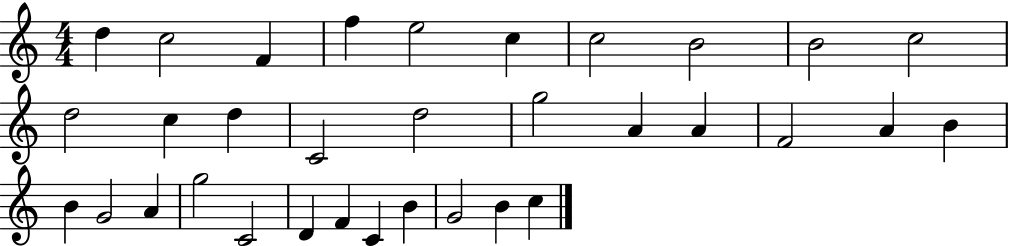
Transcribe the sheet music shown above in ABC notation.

X:1
T:
M:4/4
L:1/8
K:C
d2 c4 F2 | f2 e4 c2 | c4 B4 | B4 c4 |
d4 c2 d2 | C4 d4 | g4 A2 A2 | F4 A2 B2 |
B2 G4 A2 | g4 C4 | D2 F2 C2 B2 | G4 B2 c2 |]